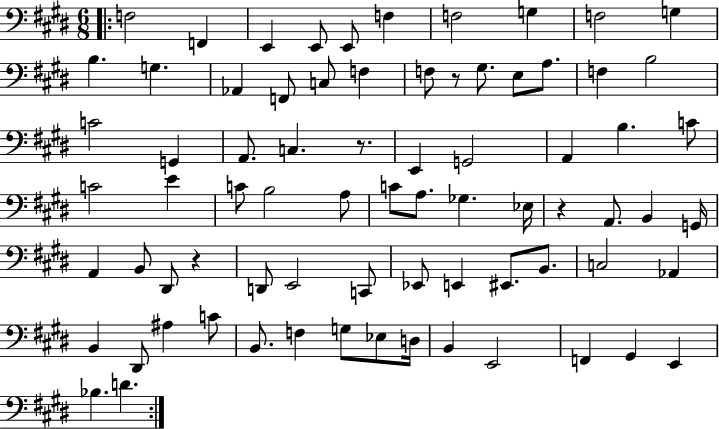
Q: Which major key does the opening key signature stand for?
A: E major